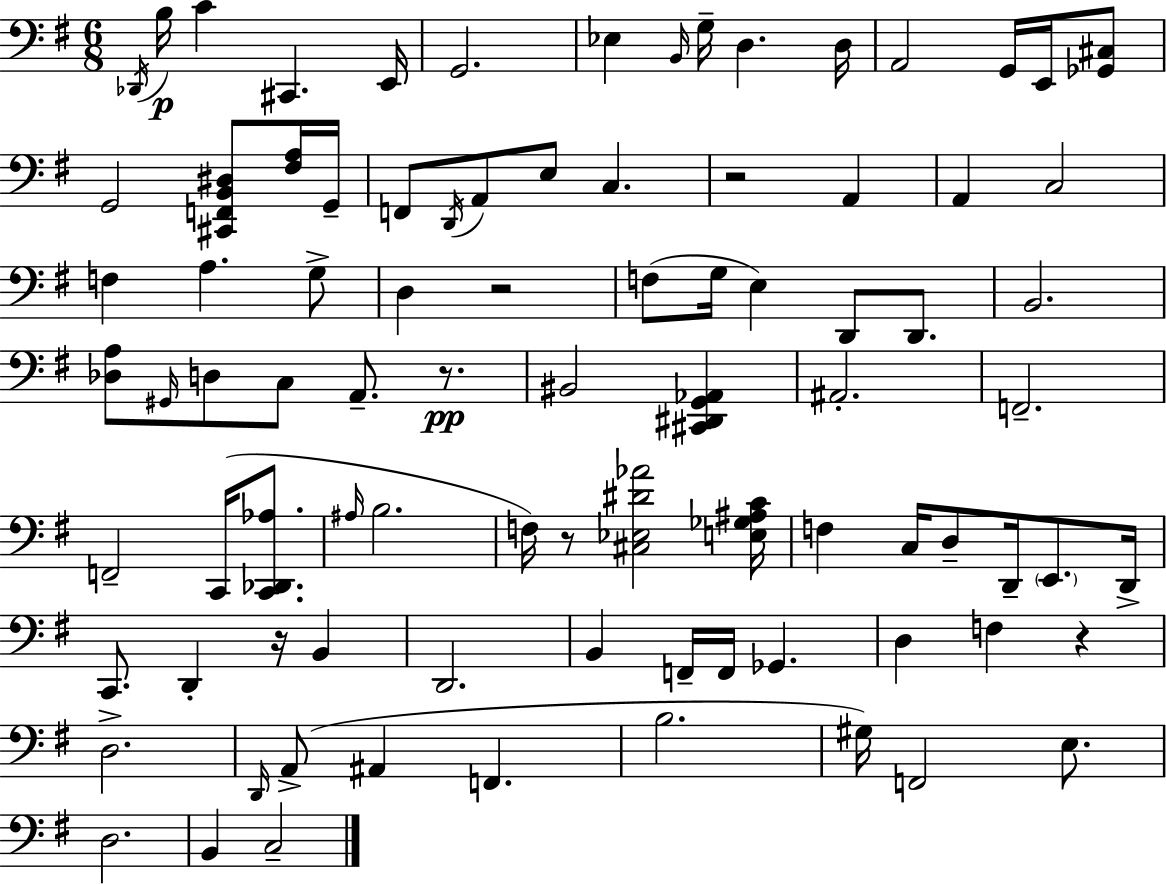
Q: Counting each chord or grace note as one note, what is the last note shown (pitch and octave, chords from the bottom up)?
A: C3